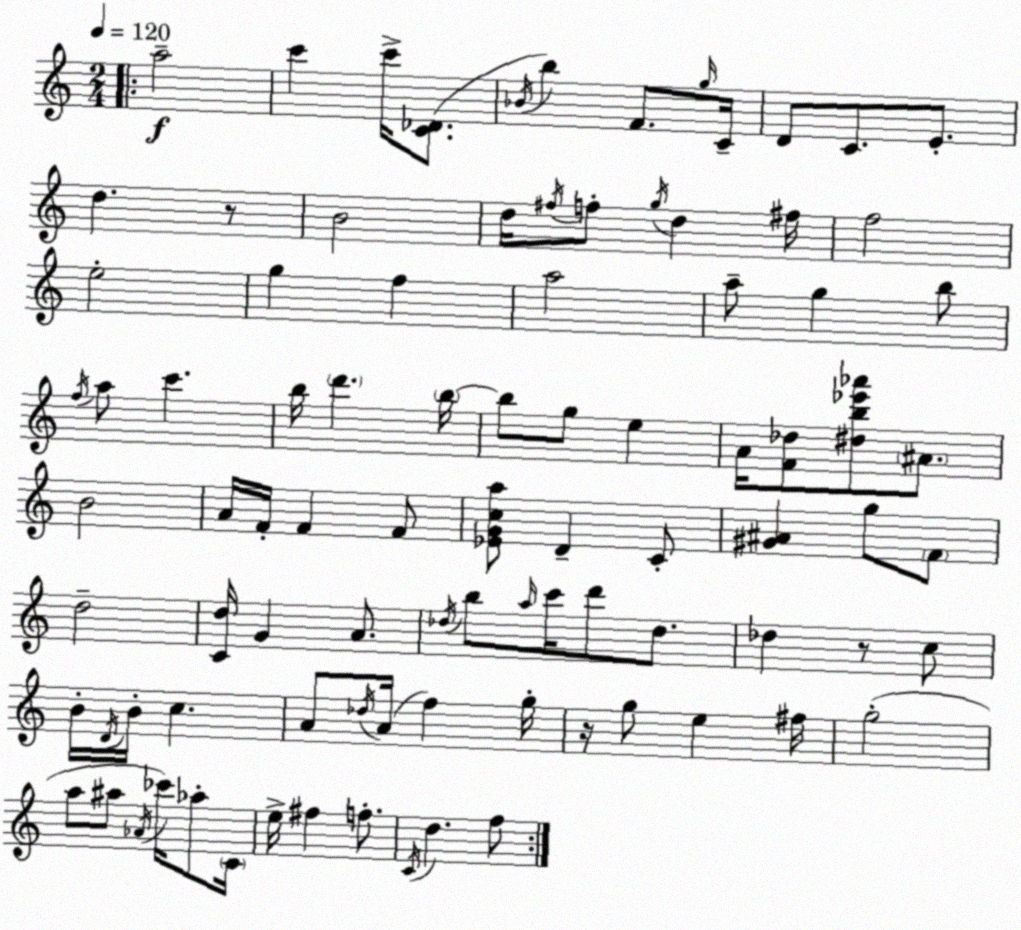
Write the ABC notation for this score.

X:1
T:
M:2/4
L:1/8
Q:1/4=120
K:Am
|: !f!!tenuto!a4 | c'2 !accent!c'/2 ([C_D]3/2 | {/_B/2} =b2) F3/2 {g/2} !tenuto!C/2 | D C3/2 .E3/2 |
d3 z | B4 | d/2 {/^f/2} .=f {/g/2} d2 ^f/2 | f4 |
.e4 | g2 f2 | a4 | !tenuto!a g2 b |
{/f/2} a c'3 | b/2 d'3 b/2- | b g e2 | A/2 [F_d] [^db_e'_a'] ^A3/2 |
B4 | A/2 .F/2 F2 F | [_EGca] !tenuto!D2 .C | [^G^A]2 =g F |
!tenuto!d4 | [Cd]/2 G2 A3/2 | {/_d/2} b {a/2} c'/2 =d' _d3/2 | _d2 z c |
.B/2 {/D/2} .B/2 c3 | A {/_d/2} (A/2 f2) .g/2 | z/2 g e2 ^f/2 | (.g4 |
a ^a {/_A/2} _c'/2) ._a =C/2 | !accent!e/2 ^f2 .=f3/2 | {/C/2} d3 f :|